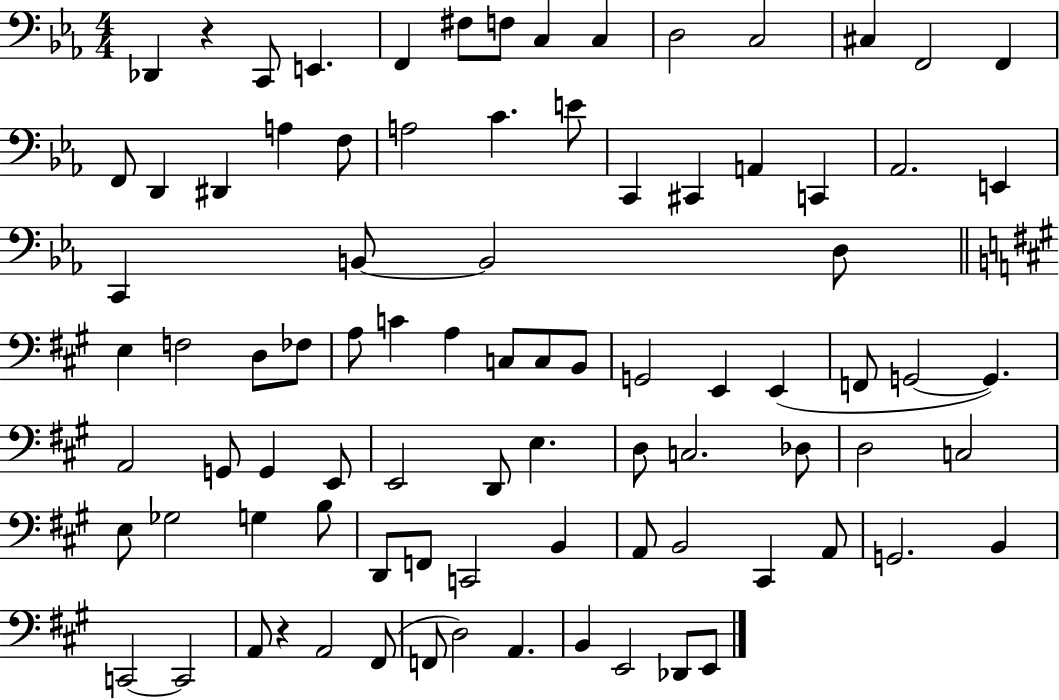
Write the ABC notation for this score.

X:1
T:
M:4/4
L:1/8
K:Eb clef=bass
_D,,2 z2 C,, =E,,3 | F,,2 ^F, =F, C,2 C,2 | D,4 C,4 | ^C,2 F,,4 F,,2 |
F,, D,,2 ^D,,2 =A,2 F, | =A,4 C3 =E | C,,2 ^C,,2 =A,,2 =C,,2 | A,,6 =E,,2 |
C,,2 =B,,- =B,,4 D, ||
K:A clef=bass
E,2 =F,4 D, _F, | A, =C2 A,2 =C, =C, B,, | =G,,4 E,,2 (E,,2 | =F,, =G,,4- =G,,3) |
A,,4 =G,, =G,,2 E,, | E,,4 D,, E,3 | D, =C,6 _D, | D,4 =C,4 |
E, _G,4 =G,2 B, | D,, =F,, =C,,4 B,,2 | A,, B,,4 C,,2 A,, | =G,,6 B,,2 |
=C,,4- =C,,4 | A,, z2 A,,4 (F,, | =F,, D,4) A,,3 | B,,2 E,,4 _D,, E,, |]